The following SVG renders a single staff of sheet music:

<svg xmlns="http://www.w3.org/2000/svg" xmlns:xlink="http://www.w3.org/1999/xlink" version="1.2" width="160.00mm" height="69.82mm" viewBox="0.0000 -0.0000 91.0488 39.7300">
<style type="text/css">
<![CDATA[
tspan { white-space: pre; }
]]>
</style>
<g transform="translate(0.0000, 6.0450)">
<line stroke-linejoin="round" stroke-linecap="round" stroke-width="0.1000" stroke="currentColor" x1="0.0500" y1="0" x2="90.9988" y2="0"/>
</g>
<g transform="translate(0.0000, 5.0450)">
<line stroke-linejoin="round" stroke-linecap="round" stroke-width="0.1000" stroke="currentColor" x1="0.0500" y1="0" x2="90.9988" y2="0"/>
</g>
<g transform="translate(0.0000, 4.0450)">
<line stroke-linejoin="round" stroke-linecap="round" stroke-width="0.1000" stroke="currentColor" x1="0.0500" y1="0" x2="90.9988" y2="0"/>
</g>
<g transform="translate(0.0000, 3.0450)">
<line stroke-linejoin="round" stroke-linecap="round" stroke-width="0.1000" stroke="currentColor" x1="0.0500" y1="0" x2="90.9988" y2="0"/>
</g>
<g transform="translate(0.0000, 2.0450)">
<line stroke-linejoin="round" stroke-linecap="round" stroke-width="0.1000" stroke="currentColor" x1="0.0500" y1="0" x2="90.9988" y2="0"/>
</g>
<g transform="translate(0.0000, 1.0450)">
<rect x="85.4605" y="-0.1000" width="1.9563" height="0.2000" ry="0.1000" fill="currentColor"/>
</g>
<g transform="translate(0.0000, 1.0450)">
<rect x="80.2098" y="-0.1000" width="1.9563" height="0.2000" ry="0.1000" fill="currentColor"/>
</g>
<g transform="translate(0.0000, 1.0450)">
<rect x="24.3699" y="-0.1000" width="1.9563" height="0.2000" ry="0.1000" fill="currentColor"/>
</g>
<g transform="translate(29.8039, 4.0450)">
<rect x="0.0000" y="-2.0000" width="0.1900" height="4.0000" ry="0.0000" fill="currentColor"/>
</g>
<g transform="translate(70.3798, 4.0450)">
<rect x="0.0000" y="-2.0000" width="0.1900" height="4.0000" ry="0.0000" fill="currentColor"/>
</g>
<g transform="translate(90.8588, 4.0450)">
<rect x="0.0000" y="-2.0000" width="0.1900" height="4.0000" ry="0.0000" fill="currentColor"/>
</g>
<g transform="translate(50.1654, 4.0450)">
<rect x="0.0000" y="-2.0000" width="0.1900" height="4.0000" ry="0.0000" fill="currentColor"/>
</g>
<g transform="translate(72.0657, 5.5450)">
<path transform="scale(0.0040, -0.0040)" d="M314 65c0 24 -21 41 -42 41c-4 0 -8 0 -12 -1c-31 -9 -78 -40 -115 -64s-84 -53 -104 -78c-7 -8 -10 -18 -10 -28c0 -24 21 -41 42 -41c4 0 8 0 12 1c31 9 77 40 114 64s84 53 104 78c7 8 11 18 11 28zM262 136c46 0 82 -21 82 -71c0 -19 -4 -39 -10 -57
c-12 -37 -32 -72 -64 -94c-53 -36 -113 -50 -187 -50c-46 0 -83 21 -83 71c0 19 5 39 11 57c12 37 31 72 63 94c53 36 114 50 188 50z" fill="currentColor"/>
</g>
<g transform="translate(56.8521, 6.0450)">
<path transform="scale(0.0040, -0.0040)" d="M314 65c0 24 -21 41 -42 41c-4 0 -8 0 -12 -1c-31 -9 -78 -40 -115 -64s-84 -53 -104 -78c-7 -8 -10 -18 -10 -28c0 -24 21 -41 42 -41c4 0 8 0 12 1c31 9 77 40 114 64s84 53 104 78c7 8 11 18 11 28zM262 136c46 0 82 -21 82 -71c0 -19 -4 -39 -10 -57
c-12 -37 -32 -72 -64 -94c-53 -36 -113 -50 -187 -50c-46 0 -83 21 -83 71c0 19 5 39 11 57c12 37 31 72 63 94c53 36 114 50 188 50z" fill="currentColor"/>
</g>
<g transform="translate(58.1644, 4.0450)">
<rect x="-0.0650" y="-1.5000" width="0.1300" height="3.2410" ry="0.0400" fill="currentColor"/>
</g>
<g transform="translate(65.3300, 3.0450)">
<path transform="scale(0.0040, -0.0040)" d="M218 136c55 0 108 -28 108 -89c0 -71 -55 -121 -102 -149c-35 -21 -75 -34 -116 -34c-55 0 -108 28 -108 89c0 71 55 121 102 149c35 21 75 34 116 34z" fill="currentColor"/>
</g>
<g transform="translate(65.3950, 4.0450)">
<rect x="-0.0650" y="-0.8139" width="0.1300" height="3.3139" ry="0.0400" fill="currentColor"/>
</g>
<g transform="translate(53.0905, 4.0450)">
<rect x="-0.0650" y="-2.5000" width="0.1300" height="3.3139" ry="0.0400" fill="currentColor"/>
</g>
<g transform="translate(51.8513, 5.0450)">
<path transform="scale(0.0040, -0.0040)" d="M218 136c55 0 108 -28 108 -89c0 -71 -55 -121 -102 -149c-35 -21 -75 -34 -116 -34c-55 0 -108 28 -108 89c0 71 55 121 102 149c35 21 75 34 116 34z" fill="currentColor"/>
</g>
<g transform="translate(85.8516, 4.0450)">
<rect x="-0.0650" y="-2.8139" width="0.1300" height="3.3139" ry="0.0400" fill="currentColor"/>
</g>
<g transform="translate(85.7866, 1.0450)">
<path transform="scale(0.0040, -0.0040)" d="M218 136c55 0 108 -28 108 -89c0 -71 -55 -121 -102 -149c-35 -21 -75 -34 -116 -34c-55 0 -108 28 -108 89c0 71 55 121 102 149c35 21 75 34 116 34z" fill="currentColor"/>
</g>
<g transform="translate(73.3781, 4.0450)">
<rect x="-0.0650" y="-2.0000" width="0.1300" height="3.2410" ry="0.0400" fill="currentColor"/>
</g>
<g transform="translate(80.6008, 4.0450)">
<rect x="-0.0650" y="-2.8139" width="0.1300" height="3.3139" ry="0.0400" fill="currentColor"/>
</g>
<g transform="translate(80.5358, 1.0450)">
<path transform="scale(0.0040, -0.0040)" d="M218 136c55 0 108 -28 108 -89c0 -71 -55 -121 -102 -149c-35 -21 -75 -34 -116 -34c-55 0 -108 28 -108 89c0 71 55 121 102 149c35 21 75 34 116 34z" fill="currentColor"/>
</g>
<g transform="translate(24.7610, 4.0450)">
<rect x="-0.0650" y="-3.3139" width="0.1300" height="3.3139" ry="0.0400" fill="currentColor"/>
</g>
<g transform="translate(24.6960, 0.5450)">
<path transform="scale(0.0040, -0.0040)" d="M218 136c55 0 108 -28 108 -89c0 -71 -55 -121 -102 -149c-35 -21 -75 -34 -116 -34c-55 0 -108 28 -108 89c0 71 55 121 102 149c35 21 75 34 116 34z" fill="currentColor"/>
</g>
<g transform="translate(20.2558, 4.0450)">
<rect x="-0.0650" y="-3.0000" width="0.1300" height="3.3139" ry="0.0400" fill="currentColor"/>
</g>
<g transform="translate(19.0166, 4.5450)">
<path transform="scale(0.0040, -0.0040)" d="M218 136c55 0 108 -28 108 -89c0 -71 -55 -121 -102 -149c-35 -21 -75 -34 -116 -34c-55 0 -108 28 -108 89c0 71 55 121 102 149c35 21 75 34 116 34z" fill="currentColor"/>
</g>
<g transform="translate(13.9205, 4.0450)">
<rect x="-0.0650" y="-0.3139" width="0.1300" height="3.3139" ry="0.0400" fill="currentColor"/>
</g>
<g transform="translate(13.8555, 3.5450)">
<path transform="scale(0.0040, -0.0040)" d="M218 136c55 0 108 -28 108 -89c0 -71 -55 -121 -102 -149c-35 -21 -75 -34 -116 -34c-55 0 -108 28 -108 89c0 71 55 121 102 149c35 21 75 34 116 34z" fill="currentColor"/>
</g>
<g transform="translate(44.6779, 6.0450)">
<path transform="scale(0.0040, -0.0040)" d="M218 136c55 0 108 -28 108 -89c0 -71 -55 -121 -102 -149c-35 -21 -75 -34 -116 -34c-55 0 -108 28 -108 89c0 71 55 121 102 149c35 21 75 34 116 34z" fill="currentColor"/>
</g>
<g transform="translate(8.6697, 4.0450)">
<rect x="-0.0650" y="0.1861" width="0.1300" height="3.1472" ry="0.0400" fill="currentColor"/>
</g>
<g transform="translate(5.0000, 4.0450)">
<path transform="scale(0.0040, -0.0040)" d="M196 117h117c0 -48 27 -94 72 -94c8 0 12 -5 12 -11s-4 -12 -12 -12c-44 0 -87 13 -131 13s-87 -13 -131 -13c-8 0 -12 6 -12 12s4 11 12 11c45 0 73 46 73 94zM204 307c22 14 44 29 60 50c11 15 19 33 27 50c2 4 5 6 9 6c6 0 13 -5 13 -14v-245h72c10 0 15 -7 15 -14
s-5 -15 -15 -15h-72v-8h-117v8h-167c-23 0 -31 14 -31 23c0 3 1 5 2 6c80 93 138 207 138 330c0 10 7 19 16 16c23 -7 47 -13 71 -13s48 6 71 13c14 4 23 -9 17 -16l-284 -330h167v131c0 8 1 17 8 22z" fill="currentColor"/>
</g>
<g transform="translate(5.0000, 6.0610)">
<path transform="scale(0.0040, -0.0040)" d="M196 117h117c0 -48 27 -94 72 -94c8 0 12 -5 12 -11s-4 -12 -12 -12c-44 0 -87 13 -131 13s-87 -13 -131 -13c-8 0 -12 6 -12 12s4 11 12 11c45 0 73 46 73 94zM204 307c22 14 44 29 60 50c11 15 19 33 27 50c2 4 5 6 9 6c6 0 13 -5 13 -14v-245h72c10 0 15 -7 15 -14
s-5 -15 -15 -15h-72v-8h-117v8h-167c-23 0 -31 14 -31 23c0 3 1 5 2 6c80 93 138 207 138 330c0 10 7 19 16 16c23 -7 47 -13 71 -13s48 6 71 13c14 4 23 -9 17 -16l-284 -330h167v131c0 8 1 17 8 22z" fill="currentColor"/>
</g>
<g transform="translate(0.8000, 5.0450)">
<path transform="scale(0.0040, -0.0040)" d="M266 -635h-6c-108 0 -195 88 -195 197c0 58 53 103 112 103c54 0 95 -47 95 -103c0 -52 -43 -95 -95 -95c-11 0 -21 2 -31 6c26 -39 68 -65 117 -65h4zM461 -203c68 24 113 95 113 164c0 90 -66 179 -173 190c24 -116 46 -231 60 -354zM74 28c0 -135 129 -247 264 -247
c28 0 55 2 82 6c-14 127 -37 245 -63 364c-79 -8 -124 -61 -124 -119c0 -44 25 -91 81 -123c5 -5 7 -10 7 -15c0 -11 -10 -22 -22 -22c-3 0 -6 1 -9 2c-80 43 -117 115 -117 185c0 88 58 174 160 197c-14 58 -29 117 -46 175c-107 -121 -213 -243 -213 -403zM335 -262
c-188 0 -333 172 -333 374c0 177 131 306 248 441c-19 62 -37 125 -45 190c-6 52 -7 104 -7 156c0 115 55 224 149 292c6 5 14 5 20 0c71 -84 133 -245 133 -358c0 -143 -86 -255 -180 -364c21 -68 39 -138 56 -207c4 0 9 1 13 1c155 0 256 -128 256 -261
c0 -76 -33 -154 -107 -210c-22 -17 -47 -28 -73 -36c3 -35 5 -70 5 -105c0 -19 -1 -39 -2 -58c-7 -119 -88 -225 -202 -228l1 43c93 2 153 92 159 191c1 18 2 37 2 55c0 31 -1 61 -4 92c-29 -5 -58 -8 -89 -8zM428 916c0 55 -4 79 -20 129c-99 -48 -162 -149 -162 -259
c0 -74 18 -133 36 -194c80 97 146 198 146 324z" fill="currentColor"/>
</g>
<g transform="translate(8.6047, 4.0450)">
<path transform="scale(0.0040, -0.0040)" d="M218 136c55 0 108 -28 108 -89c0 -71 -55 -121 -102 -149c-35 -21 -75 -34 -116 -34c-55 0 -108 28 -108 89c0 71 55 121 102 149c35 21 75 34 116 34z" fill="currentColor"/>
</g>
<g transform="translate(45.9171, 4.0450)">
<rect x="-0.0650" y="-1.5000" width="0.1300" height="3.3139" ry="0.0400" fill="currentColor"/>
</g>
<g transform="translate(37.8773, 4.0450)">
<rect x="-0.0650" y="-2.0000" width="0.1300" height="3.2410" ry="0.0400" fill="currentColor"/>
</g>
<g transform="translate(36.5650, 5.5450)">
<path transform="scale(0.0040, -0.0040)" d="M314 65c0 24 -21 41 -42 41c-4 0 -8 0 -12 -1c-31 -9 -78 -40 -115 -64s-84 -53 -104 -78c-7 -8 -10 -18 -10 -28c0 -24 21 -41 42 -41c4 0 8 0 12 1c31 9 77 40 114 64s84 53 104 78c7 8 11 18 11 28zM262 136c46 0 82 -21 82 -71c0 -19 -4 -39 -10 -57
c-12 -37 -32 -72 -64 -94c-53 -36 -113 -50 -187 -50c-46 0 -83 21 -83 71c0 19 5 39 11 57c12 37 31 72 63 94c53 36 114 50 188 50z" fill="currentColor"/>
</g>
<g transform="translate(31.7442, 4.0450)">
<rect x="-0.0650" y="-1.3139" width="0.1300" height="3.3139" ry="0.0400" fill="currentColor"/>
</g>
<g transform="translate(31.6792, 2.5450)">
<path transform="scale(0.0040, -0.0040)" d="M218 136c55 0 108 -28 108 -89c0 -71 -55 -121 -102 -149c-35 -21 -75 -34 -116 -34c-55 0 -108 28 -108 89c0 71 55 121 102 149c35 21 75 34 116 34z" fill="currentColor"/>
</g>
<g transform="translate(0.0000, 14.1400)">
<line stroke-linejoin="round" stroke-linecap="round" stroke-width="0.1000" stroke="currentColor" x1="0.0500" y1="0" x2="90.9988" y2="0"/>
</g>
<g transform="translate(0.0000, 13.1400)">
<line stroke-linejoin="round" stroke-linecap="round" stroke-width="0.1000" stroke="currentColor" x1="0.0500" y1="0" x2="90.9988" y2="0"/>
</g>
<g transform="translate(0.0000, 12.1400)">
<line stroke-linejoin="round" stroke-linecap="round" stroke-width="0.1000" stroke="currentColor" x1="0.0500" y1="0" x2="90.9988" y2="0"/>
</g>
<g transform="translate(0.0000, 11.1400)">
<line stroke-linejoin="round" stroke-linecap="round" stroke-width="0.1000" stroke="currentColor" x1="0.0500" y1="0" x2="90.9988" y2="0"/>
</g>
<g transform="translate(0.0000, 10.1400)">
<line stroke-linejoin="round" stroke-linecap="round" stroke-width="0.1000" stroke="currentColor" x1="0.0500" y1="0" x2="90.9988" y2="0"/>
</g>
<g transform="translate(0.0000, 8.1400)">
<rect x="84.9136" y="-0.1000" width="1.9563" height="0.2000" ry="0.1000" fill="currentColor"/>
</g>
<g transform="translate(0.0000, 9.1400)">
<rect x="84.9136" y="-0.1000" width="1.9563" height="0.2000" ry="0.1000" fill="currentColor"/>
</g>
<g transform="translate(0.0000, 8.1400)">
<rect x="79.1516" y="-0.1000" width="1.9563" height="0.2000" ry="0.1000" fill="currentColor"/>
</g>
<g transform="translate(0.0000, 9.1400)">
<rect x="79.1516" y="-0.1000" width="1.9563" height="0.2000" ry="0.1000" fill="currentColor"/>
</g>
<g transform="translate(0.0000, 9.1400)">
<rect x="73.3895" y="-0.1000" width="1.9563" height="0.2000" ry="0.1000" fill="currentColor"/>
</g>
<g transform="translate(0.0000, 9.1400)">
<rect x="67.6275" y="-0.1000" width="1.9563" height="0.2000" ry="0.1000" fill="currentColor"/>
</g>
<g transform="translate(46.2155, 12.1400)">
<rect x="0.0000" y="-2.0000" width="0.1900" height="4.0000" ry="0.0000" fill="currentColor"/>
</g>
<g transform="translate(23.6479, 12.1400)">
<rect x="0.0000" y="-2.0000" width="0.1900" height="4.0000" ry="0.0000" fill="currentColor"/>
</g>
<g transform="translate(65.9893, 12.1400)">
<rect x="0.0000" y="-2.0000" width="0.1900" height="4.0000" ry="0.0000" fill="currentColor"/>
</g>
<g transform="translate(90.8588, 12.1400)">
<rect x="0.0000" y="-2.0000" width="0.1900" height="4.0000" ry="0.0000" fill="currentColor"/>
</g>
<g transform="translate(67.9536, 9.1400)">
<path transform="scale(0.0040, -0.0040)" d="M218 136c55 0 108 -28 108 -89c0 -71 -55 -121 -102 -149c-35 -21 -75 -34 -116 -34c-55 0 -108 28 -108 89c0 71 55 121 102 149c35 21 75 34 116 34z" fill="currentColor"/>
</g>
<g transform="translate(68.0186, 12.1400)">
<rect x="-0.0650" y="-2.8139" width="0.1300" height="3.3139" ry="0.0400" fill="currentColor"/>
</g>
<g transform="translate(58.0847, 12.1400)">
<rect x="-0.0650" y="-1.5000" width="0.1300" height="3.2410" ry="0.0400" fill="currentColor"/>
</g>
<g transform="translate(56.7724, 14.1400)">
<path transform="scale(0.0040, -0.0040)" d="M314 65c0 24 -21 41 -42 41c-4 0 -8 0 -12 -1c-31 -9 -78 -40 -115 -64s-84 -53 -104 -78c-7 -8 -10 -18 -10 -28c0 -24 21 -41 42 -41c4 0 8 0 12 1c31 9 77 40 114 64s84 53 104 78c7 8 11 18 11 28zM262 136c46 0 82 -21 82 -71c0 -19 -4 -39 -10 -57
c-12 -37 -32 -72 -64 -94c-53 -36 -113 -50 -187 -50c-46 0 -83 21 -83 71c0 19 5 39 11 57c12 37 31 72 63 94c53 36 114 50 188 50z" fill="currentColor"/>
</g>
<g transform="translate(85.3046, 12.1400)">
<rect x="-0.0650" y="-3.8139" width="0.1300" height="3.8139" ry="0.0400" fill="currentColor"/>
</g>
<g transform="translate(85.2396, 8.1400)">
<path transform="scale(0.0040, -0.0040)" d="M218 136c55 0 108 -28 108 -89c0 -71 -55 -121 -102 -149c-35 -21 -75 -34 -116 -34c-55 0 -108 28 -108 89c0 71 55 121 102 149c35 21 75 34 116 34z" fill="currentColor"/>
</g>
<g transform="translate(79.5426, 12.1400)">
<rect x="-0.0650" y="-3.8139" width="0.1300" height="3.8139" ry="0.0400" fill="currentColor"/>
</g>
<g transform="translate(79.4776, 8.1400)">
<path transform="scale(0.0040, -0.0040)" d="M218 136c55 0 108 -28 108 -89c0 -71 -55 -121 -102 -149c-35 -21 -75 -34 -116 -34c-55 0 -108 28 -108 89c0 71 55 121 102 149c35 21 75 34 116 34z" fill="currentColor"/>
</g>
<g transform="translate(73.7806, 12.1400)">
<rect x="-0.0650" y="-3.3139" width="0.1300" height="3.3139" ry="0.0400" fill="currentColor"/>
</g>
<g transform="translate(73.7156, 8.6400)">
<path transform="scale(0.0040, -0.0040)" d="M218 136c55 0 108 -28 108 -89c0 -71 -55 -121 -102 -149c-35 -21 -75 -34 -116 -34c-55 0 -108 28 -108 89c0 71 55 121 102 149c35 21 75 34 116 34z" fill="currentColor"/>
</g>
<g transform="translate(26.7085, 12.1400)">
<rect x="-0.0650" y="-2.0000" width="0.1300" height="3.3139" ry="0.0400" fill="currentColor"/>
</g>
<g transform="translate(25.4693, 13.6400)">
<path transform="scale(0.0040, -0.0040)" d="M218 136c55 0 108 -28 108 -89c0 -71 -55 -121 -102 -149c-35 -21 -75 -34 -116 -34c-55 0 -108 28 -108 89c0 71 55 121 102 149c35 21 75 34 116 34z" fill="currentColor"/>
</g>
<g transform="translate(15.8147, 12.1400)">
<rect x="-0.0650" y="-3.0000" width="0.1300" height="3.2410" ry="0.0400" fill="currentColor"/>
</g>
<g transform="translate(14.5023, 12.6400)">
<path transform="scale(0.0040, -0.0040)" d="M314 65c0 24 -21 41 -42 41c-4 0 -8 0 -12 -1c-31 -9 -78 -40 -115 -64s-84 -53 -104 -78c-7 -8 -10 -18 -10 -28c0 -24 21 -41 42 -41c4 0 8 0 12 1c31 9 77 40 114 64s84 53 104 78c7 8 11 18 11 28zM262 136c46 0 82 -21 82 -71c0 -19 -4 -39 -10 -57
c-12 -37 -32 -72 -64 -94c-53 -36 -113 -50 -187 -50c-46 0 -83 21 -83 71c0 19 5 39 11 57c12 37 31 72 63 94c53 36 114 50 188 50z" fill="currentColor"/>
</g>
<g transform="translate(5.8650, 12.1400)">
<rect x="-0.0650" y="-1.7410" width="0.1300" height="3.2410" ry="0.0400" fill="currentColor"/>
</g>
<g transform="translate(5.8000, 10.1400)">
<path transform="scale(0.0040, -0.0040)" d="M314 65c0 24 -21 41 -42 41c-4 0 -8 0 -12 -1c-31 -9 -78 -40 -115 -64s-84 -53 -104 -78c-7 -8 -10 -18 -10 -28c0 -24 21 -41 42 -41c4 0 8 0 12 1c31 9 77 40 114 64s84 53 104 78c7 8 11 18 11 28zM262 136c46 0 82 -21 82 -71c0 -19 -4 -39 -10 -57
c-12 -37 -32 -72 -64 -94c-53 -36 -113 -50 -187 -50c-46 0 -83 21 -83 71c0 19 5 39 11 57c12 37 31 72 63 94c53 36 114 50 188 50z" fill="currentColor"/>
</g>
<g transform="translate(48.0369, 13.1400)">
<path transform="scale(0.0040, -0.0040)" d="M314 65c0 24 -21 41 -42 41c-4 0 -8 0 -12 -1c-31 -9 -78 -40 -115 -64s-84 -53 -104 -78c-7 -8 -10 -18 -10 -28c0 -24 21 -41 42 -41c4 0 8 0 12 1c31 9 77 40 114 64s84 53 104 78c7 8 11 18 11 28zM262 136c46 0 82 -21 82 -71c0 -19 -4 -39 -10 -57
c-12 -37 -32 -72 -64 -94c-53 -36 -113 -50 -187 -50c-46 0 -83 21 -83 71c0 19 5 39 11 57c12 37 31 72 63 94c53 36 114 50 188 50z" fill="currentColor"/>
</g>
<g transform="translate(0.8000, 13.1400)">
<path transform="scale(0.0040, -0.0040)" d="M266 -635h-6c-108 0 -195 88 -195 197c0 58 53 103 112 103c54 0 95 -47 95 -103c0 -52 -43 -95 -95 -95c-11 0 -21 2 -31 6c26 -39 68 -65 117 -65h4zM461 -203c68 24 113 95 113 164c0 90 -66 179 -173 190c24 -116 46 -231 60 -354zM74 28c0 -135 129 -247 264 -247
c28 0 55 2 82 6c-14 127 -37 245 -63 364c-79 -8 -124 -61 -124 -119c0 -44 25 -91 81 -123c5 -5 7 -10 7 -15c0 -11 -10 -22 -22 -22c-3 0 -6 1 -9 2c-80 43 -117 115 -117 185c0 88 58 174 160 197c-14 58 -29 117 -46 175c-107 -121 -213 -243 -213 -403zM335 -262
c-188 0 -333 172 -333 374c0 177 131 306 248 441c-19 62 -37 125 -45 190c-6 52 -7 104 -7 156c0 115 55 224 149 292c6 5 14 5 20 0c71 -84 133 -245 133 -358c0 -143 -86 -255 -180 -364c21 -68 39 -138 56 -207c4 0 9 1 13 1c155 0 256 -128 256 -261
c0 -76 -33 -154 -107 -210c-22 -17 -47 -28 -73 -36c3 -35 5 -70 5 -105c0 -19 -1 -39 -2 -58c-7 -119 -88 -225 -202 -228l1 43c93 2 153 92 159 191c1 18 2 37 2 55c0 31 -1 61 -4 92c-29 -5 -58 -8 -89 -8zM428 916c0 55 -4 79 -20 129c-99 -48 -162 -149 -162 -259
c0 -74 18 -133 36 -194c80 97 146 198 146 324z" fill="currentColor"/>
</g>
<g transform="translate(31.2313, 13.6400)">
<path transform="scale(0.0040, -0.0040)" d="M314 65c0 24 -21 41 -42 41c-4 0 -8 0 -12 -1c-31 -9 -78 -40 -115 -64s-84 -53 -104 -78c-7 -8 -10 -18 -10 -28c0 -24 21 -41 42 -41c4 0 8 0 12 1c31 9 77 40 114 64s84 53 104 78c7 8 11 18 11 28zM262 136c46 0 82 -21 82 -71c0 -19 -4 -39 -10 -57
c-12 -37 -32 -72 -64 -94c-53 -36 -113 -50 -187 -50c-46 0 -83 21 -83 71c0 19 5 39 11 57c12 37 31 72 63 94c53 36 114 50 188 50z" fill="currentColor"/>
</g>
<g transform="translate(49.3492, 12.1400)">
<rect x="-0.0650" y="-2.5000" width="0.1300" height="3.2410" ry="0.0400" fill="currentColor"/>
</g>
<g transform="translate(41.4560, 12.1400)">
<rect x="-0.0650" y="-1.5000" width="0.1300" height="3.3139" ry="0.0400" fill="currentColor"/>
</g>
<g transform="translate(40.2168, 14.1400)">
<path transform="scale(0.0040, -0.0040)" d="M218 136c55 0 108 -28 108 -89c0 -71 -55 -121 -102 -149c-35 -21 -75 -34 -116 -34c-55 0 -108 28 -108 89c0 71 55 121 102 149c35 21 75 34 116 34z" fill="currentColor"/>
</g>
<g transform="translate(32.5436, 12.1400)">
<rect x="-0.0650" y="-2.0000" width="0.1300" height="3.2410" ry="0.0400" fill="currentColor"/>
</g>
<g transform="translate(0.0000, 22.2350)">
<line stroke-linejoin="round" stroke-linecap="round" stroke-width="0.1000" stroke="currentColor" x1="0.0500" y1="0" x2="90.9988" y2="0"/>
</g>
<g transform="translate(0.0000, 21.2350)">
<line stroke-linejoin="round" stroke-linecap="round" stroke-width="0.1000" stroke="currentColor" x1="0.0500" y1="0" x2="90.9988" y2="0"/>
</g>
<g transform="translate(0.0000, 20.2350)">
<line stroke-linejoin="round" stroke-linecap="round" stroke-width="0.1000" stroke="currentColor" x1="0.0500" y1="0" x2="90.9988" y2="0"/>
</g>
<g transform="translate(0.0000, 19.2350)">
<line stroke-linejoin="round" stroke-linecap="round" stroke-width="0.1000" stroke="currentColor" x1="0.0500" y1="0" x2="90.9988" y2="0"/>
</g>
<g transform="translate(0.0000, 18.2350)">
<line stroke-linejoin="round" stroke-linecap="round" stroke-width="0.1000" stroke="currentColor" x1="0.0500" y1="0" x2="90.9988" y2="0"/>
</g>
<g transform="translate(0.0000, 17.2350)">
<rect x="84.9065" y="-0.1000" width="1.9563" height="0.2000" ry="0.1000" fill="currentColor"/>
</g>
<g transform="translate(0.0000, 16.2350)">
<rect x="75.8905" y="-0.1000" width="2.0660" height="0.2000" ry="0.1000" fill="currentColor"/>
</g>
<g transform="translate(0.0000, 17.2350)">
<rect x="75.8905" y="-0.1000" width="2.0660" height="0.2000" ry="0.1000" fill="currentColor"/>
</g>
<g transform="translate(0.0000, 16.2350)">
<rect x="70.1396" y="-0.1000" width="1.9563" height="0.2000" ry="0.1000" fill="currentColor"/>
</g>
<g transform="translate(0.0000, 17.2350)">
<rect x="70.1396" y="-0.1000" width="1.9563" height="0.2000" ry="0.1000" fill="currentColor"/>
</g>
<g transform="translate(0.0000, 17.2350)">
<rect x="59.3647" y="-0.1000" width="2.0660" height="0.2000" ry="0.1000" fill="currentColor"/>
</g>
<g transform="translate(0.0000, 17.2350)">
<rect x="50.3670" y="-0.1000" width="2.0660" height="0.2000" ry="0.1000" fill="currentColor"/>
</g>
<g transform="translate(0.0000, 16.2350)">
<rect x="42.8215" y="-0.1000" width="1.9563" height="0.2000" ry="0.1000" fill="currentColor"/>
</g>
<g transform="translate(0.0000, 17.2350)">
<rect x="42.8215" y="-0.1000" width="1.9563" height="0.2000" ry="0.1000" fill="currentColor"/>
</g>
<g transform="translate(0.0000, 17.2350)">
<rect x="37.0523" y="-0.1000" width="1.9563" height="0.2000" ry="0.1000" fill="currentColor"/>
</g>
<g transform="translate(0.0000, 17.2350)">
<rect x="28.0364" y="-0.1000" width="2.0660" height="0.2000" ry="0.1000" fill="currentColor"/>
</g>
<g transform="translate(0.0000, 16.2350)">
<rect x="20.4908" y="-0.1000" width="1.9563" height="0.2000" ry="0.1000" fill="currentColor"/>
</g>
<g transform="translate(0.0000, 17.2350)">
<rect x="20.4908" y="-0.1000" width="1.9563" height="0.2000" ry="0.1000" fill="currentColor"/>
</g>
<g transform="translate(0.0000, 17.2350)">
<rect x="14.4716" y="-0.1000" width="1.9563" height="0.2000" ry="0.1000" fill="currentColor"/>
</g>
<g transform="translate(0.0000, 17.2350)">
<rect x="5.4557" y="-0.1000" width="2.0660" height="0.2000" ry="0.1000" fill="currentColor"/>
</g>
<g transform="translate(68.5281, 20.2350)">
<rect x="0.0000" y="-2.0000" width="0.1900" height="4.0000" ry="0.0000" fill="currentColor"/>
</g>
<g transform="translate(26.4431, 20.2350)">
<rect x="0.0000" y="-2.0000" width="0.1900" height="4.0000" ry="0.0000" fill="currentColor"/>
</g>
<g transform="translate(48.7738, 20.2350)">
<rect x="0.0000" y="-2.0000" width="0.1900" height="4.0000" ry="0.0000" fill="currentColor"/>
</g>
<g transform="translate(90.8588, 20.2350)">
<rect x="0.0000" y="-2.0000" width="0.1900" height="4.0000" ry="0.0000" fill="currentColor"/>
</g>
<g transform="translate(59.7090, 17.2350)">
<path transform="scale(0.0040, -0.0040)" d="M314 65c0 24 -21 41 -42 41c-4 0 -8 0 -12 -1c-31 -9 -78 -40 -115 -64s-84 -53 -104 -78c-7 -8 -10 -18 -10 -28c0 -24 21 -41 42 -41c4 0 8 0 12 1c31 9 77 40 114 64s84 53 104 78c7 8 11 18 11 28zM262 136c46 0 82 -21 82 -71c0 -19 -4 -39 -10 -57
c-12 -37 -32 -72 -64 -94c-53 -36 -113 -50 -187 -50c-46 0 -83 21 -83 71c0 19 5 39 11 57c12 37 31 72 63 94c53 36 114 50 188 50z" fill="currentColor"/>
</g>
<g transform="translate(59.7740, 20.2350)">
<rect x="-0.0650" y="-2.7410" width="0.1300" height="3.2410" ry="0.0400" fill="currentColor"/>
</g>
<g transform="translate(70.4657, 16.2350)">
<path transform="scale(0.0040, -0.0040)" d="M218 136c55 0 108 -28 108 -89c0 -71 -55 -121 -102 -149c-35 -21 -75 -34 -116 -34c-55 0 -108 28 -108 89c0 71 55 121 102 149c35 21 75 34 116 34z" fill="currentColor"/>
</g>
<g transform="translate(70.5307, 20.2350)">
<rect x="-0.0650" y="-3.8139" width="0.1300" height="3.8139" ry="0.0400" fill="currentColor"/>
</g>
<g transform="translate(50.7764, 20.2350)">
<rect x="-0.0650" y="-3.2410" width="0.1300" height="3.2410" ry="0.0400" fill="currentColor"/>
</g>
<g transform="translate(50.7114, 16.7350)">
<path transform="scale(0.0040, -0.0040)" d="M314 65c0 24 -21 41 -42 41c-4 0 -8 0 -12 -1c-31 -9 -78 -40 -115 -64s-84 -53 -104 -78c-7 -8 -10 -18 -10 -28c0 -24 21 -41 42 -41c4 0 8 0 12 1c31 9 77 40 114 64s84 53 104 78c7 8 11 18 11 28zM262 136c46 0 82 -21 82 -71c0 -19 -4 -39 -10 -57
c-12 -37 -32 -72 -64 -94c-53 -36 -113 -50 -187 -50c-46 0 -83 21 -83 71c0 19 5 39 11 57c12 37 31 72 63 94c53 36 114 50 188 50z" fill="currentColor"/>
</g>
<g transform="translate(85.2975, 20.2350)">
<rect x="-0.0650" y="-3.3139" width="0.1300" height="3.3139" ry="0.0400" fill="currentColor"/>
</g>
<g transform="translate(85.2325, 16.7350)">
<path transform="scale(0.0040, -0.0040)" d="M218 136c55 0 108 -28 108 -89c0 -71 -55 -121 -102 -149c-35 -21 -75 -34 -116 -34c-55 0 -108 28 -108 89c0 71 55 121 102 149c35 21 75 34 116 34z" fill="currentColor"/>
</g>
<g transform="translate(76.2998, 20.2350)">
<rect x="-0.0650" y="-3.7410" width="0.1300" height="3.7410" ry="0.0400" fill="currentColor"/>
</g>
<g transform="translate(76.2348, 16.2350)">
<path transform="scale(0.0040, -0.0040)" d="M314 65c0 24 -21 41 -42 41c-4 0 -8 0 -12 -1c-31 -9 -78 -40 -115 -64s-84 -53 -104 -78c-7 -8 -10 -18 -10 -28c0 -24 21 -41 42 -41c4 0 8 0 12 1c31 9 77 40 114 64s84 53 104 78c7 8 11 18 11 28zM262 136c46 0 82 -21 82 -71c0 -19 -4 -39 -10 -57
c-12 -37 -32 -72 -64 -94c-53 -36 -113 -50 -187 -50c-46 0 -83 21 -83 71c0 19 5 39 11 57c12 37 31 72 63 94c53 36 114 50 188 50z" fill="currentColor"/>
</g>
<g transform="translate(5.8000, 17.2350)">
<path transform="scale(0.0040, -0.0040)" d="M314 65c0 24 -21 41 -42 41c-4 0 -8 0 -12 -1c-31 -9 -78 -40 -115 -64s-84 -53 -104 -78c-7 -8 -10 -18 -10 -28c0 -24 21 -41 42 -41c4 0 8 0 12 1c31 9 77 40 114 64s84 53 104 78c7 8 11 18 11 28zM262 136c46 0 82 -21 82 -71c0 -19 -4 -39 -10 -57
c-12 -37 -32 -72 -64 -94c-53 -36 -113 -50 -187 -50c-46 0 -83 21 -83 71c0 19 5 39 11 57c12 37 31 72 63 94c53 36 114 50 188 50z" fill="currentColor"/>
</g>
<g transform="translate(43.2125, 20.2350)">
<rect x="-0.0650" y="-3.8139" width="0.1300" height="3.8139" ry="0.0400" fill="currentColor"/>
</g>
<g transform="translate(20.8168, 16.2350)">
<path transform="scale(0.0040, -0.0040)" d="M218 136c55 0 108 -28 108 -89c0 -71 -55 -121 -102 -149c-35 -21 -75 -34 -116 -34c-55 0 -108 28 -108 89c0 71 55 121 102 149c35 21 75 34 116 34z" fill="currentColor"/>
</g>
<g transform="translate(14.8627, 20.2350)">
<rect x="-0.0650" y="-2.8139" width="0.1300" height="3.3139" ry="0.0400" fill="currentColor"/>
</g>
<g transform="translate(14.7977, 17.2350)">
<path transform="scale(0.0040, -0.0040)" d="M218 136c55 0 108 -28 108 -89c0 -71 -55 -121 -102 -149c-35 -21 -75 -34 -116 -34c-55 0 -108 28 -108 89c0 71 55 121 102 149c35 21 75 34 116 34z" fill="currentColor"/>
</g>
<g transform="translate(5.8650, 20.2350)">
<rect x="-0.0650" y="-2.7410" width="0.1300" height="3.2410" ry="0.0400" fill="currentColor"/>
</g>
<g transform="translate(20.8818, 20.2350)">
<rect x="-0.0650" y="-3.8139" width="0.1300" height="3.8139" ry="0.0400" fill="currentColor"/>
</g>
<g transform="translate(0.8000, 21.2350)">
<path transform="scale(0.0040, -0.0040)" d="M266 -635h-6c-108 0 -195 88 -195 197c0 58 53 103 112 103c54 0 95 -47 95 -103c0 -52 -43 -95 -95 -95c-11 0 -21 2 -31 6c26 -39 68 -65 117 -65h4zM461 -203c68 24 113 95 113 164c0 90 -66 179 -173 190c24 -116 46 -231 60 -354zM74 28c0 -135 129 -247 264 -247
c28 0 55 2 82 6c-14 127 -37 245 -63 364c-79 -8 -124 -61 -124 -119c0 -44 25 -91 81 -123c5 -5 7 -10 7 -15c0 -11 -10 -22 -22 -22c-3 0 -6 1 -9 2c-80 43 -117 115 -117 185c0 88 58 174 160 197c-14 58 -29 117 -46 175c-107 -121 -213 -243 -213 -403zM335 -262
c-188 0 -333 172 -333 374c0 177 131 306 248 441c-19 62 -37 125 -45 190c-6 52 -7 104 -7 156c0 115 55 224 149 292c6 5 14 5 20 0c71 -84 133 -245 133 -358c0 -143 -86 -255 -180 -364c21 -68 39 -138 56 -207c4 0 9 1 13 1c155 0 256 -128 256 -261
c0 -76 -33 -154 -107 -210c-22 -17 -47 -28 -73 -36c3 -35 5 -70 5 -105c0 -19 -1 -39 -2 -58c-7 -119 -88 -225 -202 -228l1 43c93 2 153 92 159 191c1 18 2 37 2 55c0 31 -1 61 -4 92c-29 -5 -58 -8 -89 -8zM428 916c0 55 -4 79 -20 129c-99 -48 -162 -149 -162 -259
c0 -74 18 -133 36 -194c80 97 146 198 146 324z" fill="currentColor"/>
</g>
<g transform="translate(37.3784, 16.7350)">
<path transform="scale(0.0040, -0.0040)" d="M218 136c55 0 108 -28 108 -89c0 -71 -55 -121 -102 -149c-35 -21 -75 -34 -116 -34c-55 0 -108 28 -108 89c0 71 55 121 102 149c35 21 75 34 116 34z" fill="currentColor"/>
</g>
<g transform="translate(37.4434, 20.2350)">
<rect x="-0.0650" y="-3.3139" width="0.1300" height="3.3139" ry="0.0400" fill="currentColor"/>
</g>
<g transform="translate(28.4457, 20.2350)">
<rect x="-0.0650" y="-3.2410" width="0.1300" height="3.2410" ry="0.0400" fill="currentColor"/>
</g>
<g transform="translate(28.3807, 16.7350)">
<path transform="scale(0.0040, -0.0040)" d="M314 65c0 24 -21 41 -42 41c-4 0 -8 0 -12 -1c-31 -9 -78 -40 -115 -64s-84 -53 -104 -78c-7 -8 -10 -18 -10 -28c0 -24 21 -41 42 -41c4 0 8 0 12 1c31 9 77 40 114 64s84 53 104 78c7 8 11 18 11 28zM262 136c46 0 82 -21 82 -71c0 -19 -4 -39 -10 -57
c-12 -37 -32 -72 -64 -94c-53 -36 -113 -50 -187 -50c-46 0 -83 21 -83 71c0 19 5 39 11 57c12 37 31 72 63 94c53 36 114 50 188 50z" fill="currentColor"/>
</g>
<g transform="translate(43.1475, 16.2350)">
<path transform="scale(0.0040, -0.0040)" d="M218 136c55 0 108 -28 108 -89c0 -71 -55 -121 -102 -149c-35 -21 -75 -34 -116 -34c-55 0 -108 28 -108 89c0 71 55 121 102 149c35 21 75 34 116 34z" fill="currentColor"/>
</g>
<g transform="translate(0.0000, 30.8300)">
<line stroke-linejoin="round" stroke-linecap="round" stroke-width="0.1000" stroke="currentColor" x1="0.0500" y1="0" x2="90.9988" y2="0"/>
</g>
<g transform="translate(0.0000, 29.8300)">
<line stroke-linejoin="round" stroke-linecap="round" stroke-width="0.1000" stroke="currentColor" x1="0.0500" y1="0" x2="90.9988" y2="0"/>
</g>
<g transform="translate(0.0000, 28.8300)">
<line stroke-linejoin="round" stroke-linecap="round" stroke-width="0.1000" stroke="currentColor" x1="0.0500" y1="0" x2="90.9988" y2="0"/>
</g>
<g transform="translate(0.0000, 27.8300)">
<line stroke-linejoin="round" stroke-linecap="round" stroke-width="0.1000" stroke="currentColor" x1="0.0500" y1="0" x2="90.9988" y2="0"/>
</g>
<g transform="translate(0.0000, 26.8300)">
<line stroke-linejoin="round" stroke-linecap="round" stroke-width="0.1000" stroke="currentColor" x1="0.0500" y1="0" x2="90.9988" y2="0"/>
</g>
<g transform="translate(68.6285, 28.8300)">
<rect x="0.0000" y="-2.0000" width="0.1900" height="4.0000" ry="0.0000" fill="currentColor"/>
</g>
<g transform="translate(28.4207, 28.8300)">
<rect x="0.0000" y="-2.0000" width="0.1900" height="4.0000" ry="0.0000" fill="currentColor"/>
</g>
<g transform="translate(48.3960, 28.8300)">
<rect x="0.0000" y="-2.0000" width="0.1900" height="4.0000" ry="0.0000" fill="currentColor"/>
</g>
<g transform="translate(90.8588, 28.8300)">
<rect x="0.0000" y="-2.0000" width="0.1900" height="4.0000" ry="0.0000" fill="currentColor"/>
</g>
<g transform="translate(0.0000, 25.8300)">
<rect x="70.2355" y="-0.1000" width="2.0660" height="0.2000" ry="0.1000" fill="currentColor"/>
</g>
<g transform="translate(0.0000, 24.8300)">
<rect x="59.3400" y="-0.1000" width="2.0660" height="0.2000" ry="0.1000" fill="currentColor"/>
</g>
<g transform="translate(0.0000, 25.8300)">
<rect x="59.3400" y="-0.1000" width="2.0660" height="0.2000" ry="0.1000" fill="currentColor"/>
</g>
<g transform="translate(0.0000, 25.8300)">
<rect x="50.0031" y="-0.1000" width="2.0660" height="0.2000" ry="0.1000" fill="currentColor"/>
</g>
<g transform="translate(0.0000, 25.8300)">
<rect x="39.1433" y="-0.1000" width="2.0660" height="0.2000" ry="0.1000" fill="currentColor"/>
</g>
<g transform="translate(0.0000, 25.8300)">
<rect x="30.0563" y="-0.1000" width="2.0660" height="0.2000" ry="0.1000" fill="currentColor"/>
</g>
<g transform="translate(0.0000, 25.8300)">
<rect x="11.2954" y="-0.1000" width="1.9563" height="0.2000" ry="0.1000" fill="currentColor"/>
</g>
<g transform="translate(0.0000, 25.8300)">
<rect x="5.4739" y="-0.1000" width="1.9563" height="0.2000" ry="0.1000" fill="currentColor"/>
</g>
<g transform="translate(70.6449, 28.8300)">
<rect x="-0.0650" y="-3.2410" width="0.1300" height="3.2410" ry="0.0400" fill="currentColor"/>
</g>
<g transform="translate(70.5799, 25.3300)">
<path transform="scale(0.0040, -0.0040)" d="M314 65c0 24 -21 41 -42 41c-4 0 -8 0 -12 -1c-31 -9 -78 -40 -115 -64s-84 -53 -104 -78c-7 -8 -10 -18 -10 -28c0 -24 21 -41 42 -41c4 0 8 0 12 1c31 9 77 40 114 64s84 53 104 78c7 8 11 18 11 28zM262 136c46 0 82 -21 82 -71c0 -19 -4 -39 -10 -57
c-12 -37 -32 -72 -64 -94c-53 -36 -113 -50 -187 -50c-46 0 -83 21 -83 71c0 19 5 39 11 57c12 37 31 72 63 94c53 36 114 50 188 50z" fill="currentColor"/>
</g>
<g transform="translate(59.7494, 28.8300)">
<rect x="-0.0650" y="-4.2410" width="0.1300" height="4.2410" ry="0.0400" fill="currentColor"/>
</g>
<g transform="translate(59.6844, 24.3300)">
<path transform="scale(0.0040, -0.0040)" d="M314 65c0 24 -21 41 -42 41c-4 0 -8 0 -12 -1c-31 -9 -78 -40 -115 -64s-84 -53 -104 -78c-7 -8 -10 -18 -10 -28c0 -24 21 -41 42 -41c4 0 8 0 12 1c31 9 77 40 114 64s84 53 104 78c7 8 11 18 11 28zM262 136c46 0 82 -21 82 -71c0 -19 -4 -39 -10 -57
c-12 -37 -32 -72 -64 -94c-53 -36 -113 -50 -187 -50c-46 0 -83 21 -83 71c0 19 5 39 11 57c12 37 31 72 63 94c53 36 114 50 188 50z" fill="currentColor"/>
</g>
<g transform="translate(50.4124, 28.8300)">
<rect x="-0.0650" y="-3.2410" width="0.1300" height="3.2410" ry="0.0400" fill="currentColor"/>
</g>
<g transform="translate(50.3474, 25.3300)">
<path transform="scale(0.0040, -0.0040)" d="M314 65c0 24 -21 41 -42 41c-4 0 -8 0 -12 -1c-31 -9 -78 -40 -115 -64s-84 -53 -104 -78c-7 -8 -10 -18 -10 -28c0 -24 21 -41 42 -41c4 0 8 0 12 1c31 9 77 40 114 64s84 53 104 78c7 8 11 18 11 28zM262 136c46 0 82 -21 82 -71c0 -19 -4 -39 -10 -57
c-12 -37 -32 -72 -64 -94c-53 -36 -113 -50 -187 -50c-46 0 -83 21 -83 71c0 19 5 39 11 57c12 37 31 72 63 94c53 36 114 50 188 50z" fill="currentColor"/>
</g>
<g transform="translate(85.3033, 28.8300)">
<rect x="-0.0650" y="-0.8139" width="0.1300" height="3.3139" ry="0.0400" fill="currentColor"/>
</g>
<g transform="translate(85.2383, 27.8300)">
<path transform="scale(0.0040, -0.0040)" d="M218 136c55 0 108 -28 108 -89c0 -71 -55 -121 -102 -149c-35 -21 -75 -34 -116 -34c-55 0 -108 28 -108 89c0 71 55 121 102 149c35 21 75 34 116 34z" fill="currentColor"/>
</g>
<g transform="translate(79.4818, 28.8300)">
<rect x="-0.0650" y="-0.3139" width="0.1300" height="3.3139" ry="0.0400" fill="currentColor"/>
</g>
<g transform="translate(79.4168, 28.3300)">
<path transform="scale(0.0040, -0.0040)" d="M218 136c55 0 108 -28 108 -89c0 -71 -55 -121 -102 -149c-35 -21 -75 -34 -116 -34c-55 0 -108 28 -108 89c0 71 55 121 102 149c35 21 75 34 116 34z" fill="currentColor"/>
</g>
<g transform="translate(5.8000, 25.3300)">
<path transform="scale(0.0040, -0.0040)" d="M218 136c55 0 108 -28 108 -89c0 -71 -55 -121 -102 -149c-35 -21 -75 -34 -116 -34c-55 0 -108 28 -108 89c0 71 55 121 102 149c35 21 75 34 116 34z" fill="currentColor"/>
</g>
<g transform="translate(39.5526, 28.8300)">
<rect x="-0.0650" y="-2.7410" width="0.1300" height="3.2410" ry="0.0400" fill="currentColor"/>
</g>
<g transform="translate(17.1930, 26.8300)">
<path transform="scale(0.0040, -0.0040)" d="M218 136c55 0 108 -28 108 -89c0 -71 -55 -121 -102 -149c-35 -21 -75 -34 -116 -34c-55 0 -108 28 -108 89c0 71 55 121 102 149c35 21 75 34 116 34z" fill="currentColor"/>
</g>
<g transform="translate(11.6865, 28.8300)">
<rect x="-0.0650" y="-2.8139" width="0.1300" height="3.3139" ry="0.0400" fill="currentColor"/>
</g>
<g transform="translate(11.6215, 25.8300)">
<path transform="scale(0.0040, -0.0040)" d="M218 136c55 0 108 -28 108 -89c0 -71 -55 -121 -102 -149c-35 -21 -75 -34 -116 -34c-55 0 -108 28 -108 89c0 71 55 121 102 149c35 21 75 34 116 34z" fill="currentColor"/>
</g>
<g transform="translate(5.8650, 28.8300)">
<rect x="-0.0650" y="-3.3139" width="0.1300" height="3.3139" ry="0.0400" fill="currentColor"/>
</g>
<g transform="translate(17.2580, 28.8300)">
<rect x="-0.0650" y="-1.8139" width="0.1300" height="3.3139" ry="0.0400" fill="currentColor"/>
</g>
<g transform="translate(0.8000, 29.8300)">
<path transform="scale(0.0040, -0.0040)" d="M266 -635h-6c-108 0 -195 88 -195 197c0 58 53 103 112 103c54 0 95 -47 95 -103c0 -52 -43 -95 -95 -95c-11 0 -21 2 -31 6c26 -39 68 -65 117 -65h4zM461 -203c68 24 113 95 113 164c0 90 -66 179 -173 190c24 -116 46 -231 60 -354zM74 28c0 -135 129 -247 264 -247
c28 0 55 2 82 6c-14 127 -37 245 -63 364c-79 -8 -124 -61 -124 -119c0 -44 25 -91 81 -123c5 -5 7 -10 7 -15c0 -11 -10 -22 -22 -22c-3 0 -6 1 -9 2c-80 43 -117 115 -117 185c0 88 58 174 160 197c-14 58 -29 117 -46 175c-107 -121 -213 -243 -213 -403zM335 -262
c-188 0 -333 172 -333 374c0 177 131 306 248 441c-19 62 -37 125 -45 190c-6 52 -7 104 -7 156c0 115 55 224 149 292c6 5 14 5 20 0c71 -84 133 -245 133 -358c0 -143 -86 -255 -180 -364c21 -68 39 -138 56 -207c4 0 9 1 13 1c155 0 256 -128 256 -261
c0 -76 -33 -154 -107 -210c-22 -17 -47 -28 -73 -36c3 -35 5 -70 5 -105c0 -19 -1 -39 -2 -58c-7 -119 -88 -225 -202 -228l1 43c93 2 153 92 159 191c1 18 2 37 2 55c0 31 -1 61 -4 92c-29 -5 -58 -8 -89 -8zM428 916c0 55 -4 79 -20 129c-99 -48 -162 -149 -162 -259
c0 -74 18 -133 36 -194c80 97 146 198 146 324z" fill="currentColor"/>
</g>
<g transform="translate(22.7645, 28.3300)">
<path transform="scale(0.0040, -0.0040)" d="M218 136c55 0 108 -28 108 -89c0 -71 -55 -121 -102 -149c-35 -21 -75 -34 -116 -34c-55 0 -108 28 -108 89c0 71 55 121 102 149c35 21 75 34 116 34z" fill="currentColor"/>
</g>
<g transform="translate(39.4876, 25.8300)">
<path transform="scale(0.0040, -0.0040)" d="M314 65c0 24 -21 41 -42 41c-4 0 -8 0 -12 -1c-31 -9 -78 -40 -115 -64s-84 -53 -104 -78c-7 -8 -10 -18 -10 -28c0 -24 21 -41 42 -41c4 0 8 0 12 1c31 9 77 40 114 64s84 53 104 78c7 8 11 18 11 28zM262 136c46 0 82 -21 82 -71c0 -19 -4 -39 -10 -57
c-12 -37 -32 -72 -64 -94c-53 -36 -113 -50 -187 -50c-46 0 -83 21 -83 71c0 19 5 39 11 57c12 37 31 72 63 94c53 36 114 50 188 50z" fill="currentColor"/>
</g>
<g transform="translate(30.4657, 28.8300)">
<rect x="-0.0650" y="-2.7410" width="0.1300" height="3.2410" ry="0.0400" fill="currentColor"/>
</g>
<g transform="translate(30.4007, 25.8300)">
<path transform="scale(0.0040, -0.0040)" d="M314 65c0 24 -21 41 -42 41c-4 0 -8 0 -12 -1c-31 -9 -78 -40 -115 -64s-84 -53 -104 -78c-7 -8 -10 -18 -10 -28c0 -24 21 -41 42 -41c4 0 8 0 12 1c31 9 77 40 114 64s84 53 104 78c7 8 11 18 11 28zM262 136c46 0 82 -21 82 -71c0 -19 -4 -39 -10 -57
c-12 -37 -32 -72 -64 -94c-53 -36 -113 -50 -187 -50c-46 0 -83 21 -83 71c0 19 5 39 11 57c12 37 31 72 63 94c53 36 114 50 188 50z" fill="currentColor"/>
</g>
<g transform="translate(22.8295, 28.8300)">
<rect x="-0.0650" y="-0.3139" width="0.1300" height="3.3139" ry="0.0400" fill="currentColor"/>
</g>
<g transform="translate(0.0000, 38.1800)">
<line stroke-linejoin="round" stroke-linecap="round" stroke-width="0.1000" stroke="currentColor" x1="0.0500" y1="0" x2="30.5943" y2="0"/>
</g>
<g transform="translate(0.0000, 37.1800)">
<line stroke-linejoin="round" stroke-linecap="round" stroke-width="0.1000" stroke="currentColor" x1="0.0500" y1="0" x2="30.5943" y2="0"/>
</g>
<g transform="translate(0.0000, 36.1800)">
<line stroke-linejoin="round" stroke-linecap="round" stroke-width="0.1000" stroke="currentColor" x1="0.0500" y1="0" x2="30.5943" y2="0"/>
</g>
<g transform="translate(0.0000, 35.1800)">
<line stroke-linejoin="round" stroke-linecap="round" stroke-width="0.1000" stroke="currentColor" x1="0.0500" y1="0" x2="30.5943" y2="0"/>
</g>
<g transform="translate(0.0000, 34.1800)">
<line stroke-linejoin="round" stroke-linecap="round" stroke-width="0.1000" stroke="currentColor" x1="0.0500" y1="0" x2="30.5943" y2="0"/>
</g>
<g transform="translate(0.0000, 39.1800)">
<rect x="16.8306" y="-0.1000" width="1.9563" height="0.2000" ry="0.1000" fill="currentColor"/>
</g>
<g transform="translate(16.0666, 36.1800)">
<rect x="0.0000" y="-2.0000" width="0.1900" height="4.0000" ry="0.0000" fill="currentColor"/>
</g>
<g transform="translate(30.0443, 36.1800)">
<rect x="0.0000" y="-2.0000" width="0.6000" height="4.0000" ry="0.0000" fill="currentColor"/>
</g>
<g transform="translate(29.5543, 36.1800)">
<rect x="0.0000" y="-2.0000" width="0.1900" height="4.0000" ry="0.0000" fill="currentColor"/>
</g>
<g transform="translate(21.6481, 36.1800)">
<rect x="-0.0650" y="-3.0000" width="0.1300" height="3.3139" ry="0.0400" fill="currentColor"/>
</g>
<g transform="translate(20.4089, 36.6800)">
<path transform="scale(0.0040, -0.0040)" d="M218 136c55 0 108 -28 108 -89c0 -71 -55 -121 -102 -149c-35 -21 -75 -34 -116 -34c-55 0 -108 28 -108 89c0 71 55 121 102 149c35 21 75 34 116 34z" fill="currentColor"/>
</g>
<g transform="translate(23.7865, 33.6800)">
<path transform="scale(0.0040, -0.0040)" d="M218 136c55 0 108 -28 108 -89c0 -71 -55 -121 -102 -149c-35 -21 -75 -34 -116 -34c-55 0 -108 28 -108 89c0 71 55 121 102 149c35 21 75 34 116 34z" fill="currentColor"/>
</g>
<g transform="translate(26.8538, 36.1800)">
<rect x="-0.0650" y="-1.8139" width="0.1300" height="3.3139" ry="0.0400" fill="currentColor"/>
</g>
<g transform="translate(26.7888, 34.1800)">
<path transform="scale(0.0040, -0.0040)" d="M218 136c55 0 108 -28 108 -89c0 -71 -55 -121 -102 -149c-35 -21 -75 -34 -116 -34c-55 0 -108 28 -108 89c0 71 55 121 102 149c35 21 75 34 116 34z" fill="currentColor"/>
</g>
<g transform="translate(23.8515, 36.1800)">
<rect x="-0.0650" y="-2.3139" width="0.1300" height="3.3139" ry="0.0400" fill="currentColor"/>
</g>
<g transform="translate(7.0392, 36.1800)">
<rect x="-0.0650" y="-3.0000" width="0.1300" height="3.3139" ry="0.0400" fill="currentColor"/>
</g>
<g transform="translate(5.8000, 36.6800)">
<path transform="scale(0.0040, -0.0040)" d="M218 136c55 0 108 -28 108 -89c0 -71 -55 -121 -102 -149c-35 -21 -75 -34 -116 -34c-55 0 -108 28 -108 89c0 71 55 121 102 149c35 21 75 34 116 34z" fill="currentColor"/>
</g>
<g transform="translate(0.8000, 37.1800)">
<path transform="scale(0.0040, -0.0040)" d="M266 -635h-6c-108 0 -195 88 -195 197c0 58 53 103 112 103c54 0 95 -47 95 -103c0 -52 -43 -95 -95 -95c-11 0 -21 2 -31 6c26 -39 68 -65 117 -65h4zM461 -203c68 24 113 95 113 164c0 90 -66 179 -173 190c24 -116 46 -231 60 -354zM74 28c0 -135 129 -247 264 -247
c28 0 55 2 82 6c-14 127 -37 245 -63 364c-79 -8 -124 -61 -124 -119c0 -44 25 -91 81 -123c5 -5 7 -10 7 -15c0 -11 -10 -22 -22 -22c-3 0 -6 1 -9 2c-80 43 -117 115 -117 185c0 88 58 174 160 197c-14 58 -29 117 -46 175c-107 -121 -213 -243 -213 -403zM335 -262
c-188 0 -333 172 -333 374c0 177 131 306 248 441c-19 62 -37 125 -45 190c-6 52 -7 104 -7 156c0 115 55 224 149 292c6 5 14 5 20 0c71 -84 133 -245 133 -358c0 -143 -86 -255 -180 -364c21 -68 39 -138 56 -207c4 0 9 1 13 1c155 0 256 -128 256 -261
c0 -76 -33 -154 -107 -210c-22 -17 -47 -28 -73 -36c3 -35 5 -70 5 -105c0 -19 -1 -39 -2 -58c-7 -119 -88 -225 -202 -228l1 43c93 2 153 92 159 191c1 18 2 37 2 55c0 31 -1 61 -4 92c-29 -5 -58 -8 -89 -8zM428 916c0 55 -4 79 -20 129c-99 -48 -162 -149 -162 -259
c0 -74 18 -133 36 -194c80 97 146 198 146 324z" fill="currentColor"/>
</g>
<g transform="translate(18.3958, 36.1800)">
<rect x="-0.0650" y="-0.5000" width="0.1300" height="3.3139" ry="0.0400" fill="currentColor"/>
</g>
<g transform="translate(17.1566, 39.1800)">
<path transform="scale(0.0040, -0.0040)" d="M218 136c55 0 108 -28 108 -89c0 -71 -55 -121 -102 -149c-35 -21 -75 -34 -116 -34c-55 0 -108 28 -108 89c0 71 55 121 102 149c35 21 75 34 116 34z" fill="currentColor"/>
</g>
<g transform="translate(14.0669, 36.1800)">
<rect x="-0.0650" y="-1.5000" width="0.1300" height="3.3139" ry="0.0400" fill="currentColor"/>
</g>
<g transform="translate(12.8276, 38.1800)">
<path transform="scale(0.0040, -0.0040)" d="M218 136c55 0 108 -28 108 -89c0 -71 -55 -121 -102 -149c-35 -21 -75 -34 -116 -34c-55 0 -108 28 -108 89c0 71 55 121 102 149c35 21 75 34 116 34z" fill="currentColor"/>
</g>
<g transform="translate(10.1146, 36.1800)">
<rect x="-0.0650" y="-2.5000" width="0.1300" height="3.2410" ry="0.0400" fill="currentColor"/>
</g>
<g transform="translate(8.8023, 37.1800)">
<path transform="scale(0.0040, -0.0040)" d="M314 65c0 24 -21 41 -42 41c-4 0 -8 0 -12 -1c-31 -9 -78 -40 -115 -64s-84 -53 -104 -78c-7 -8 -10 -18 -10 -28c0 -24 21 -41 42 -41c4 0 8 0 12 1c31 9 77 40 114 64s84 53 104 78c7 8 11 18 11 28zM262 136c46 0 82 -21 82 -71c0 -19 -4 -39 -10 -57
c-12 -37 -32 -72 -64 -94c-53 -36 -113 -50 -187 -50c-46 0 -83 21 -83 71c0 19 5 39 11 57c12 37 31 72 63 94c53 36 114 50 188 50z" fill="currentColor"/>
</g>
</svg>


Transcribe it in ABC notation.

X:1
T:
M:4/4
L:1/8
K:C
B2 c2 A2 b2 | e2 F4 E2 | G2 E4 d2 | F4 a2 a2 |
f4 A4 | F2 F4 E2 | G4 E4 | a2 b2 c'2 c'2 |
a4 a2 c'2 | b4 b2 c'2 | b4 a4 | c'2 c'4 b2 |
b2 a2 f2 c2 | a4 a4 | b4 d'4 | b4 c2 d2 |
A2 G4 E2 | C2 A2 g2 f2 |]